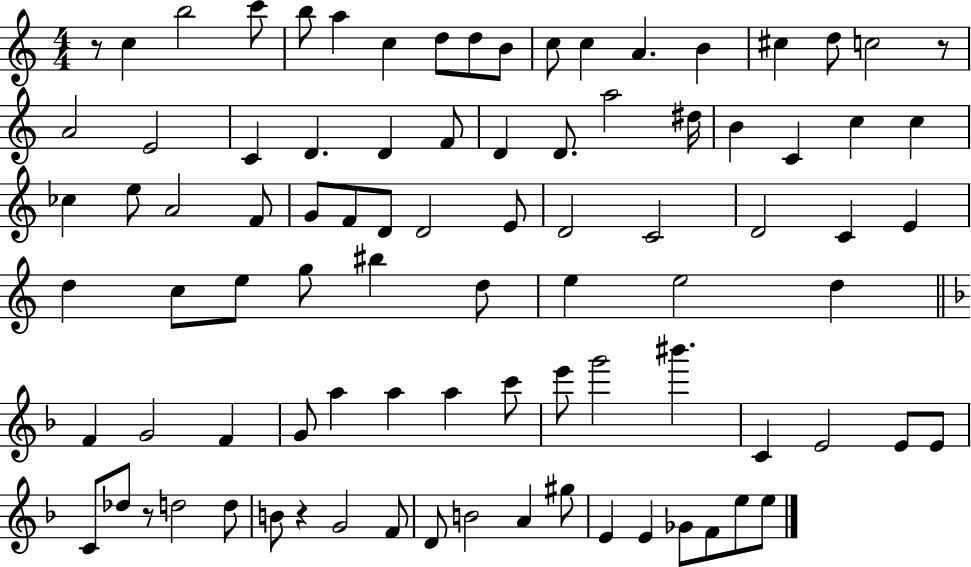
{
  \clef treble
  \numericTimeSignature
  \time 4/4
  \key c \major
  r8 c''4 b''2 c'''8 | b''8 a''4 c''4 d''8 d''8 b'8 | c''8 c''4 a'4. b'4 | cis''4 d''8 c''2 r8 | \break a'2 e'2 | c'4 d'4. d'4 f'8 | d'4 d'8. a''2 dis''16 | b'4 c'4 c''4 c''4 | \break ces''4 e''8 a'2 f'8 | g'8 f'8 d'8 d'2 e'8 | d'2 c'2 | d'2 c'4 e'4 | \break d''4 c''8 e''8 g''8 bis''4 d''8 | e''4 e''2 d''4 | \bar "||" \break \key f \major f'4 g'2 f'4 | g'8 a''4 a''4 a''4 c'''8 | e'''8 g'''2 bis'''4. | c'4 e'2 e'8 e'8 | \break c'8 des''8 r8 d''2 d''8 | b'8 r4 g'2 f'8 | d'8 b'2 a'4 gis''8 | e'4 e'4 ges'8 f'8 e''8 e''8 | \break \bar "|."
}